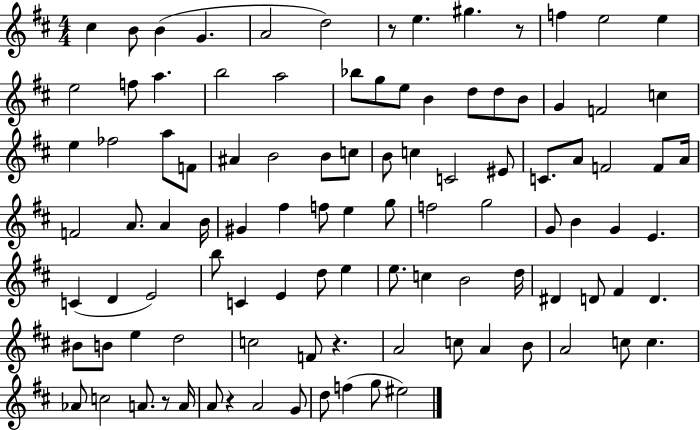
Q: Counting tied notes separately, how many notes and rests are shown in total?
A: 103